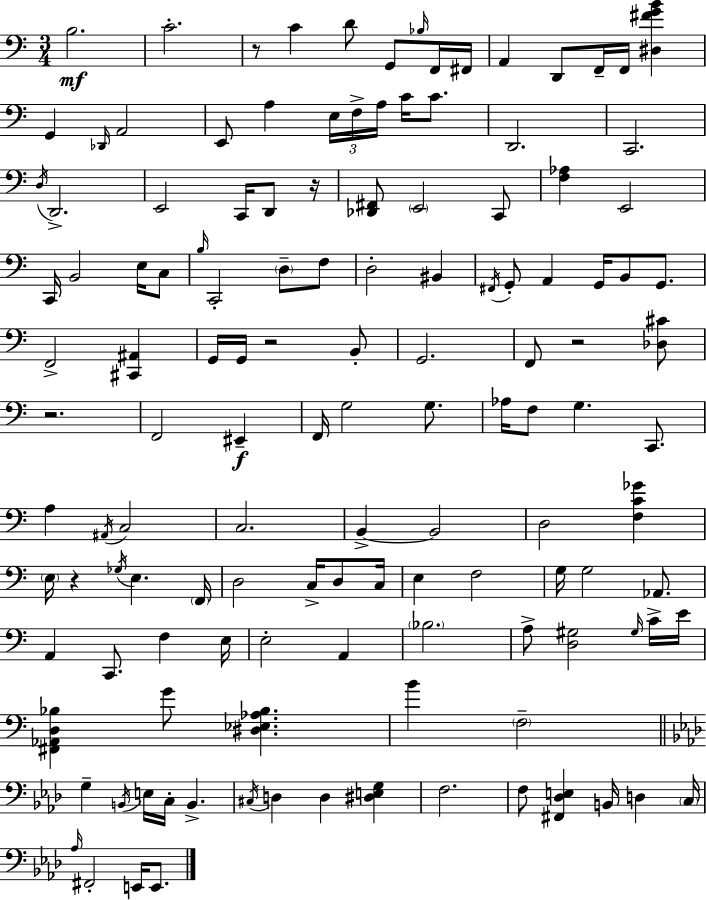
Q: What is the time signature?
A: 3/4